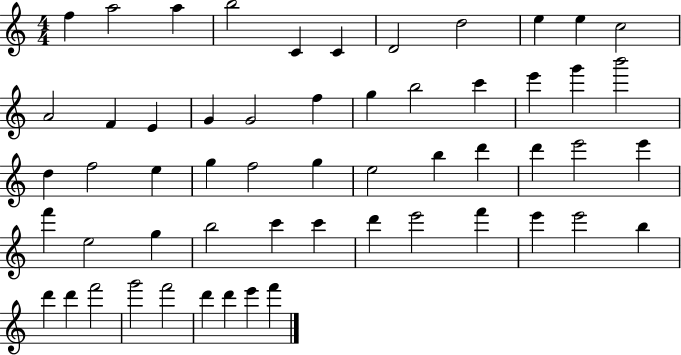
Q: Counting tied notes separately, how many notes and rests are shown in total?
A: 56